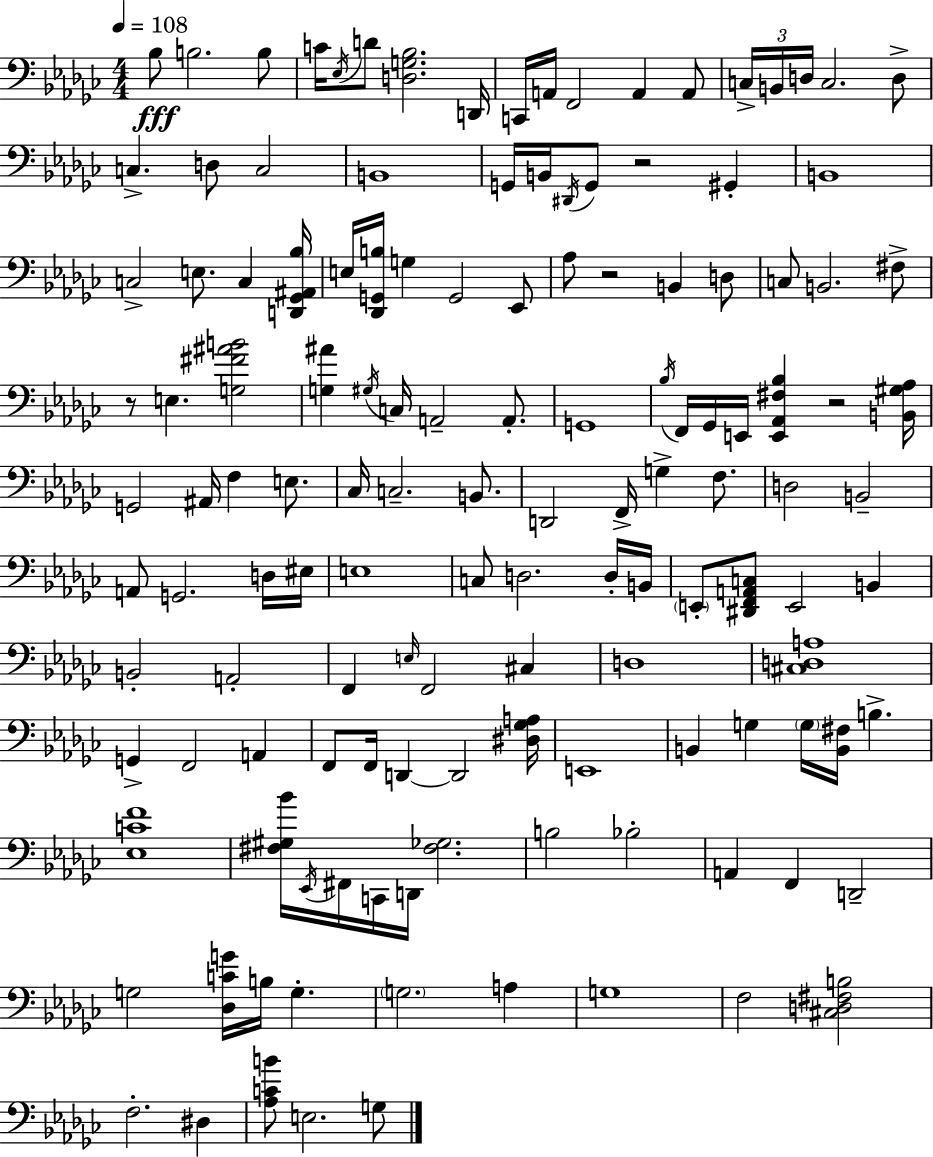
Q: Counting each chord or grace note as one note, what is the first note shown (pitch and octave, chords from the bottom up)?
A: Bb3